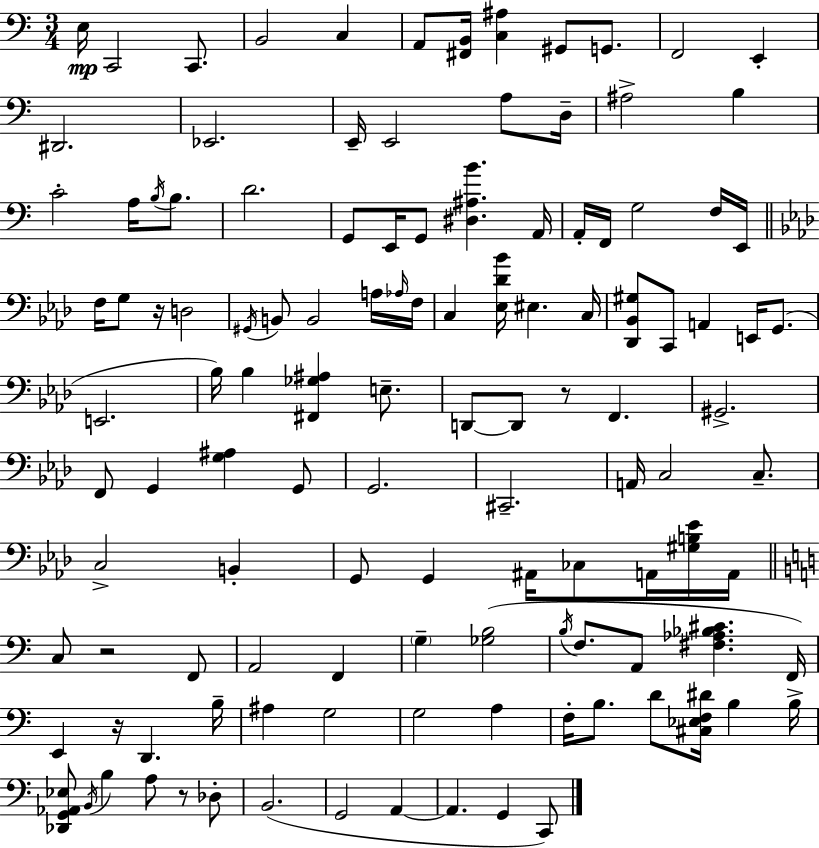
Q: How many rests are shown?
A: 5